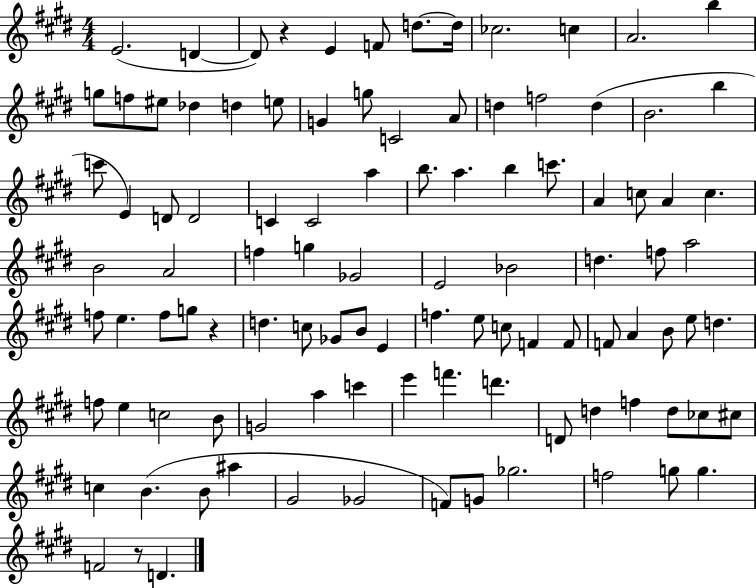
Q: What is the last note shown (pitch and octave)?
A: D4